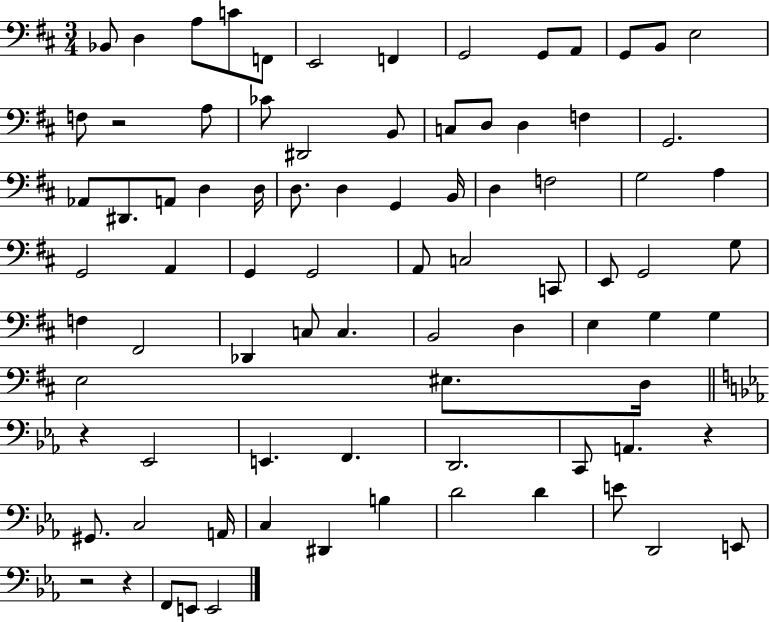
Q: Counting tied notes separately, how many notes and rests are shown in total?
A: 84